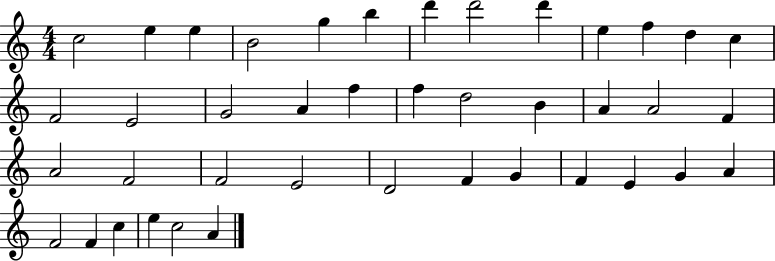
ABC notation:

X:1
T:
M:4/4
L:1/8
K:C
c4 e2 e2 | B4 g2 b2 | d'2 d'4 d'2 | e2 f2 d2 c2 |
F4 E4 | G4 A2 f2 | f2 d4 B2 | A2 A4 F2 |
A4 F4 | F4 E4 | D4 F2 G2 | F2 E2 G2 A2 |
F4 F2 c2 | e2 c4 A2 |]